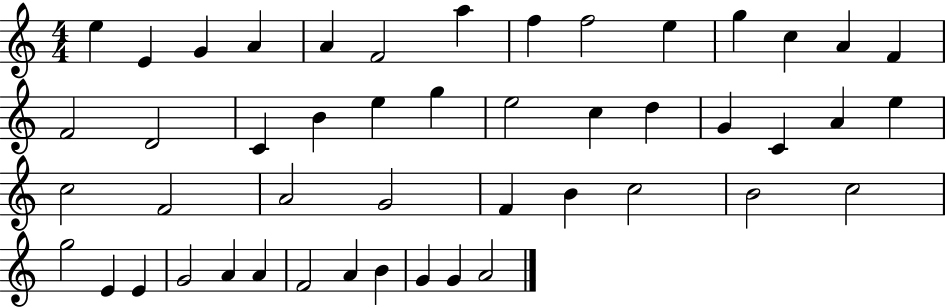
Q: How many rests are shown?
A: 0